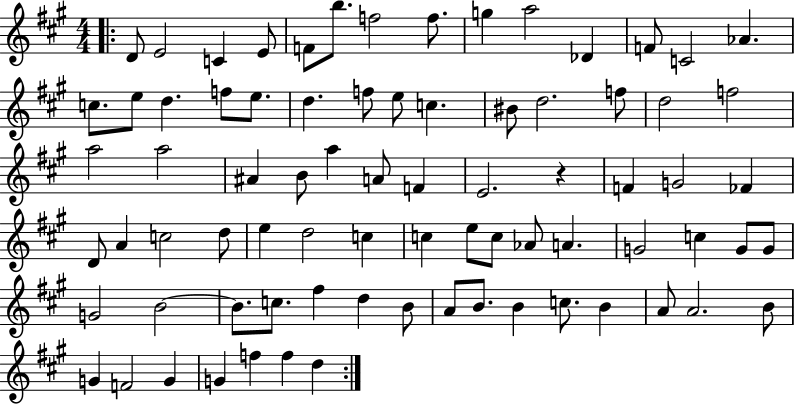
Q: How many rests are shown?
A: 1